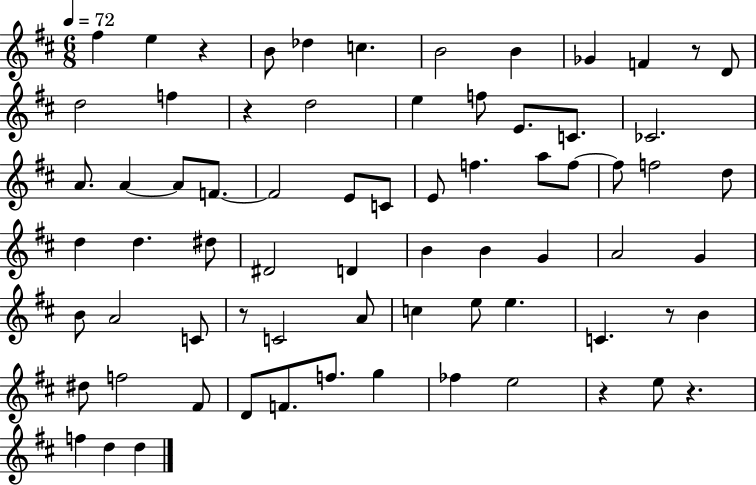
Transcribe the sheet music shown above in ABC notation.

X:1
T:
M:6/8
L:1/8
Q:1/4=72
K:D
f2 e2 z2 | B _d2 =c3 | B4 B2 | _G2 =F2 z D |
d4 =f2 | z2 d4 | e2 =f E3/2 =C3/2 | _C6 |
A3/2 A2- A =F3/2- | =F4 E =C | E =f3 a =f- | =f =f4 d |
d2 d3 ^d | ^D4 =D2 | B2 B2 G2 | A4 G2 |
B A4 =C | z =C4 A | =c2 e e3 | =C3 z B2 |
^d =f4 ^F | D =F3/2 =f3/2 g2 | _f2 e4 | z2 e z3 |
=f2 d2 d2 |]